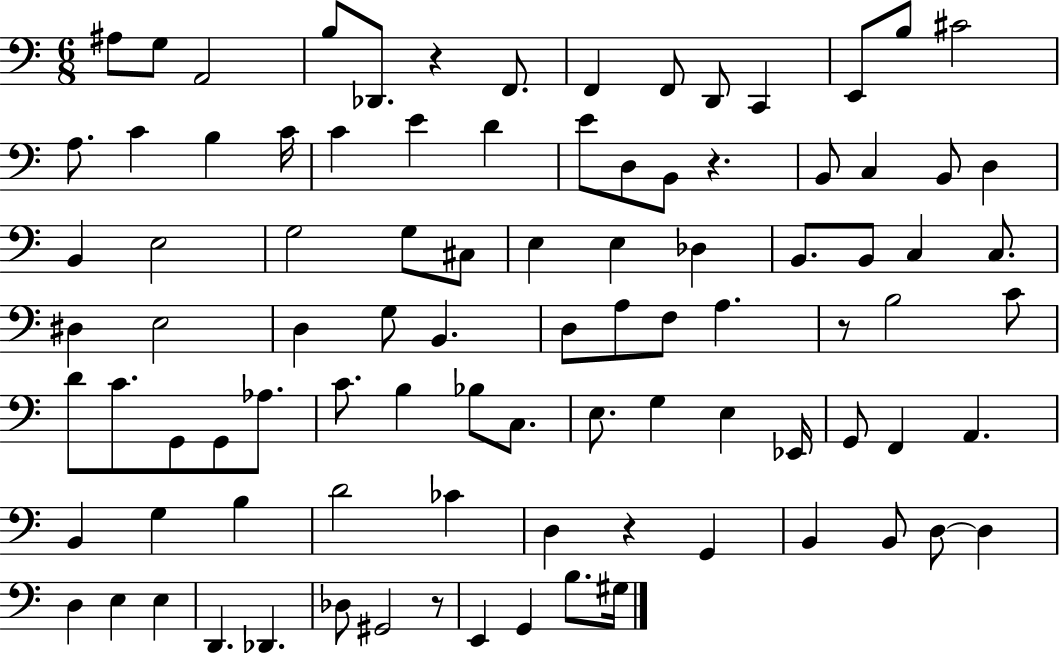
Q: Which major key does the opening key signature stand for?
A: C major